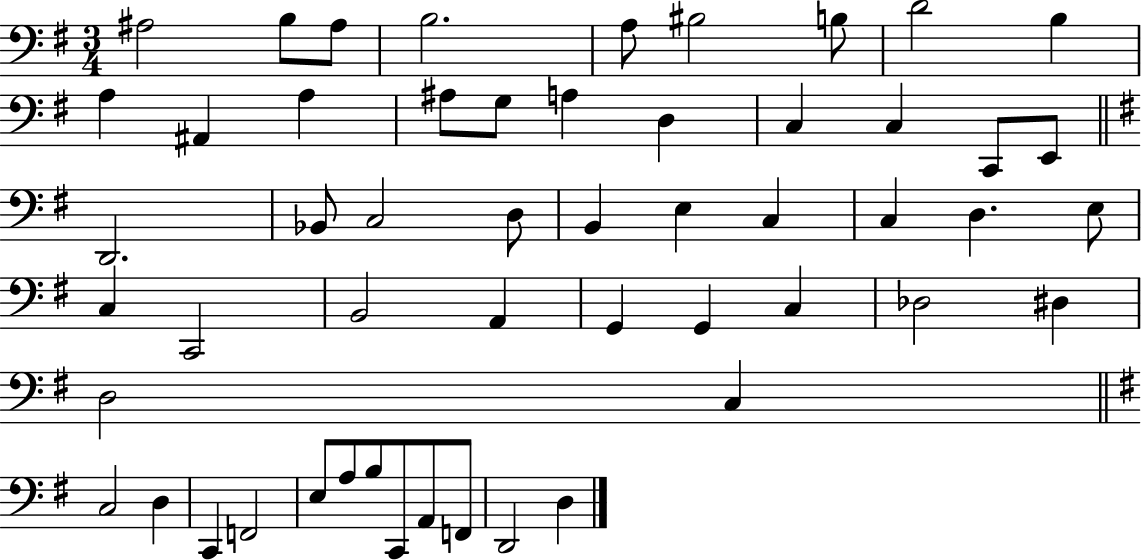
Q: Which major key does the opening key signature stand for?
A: G major